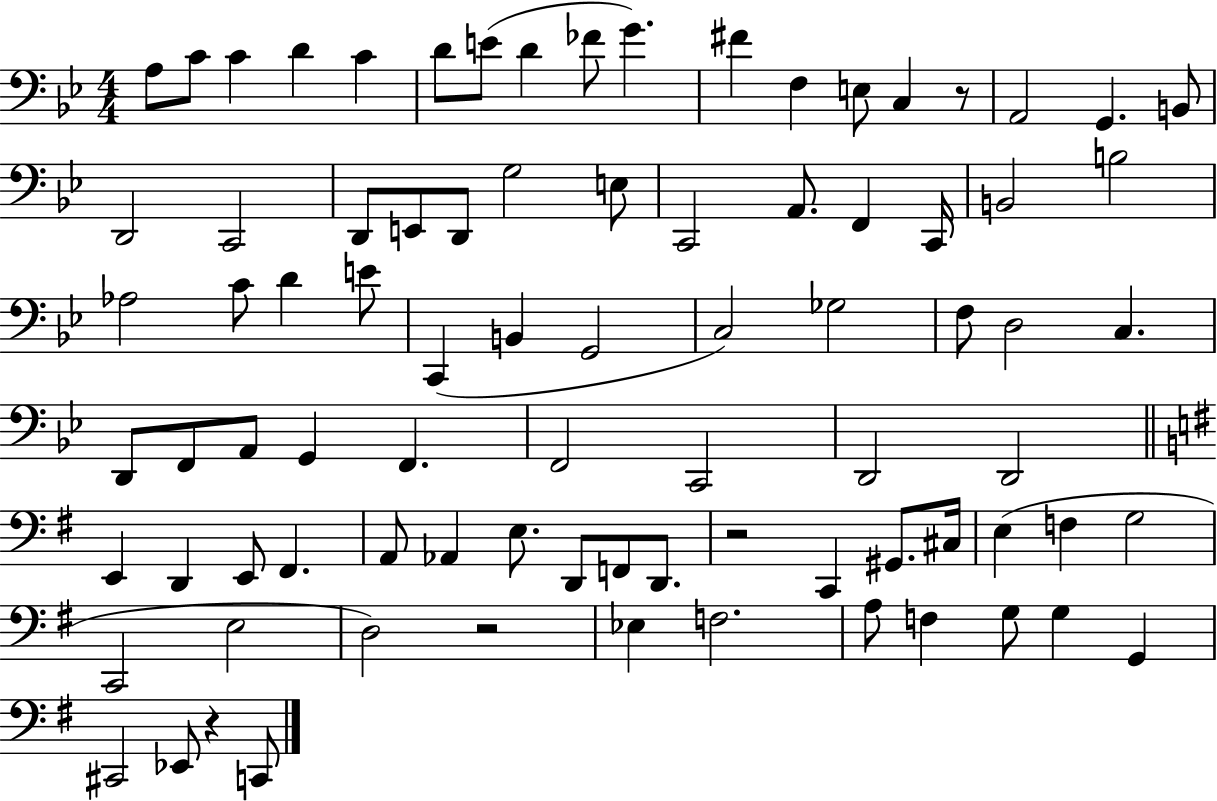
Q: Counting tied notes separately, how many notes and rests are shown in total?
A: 84